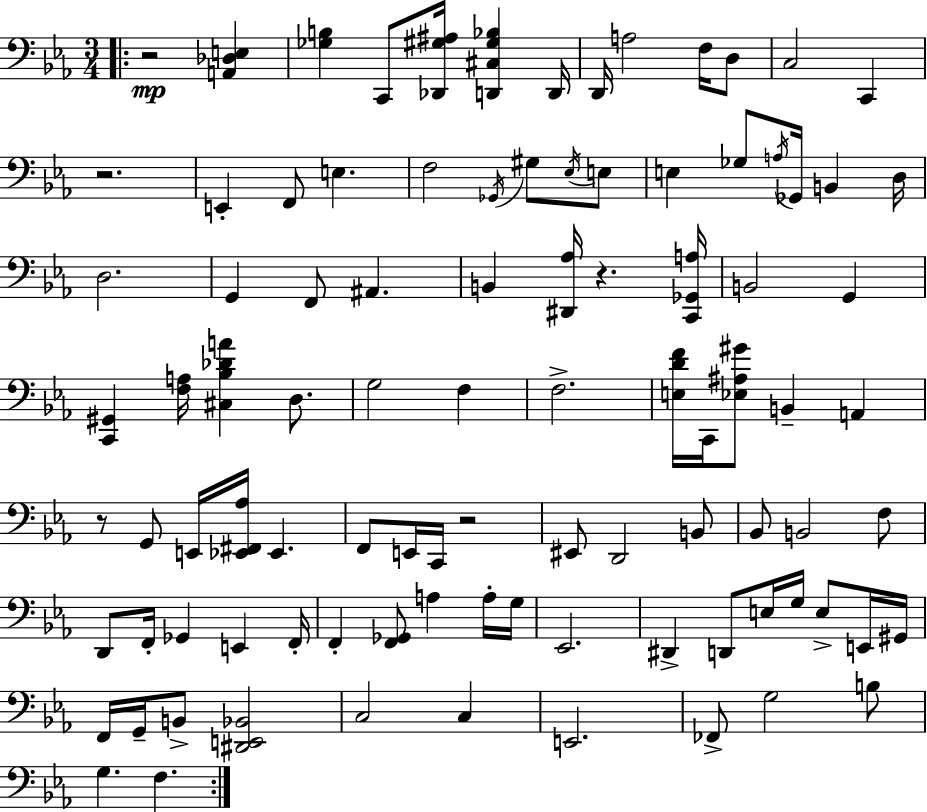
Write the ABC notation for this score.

X:1
T:
M:3/4
L:1/8
K:Cm clef=bass
|: !mp!z4 [=A,,_D,=E,]2 | [_G,=B,]2 C,, [_D,,^G,^A,]/2 [=D,,^C,^G,_B,]2 =D,,/2 | D,,/2 =A,4 F,/2 D, | C,4 C,,2 |
z6 | .=E,,2 F,, =E,3 | F,4 {/_G,,/2} ^G, {/E,/2} =E, | =E,2 _G, {/=A,/2} _G,,/2 =B,,2 D,/2 |
D,6 | G,,2 F,, ^A,,3 | =B,,2 [^D,,A,]/2 z3 [C,,_G,,=A,]/2 | =B,,4 G,,2 |
[C,,^G,,]2 [F,=A,]/2 [^C,B,_D=A]2 =D,3/2 | G,4 F,2 | !accent!F,6 | [=E,DF]/2 C,,/2 [_E,^A,^G] !tenuto!=B,,2 =A,,2 |
z G,, =E,,/2 [_E,,^F,,A,]/2 _E,,3 | F,, =E,,/2 C,,/2 z4 | ^E,, D,,4 =B,, | B,, =B,,4 F, |
D,, .F,,/2 _G,,2 =E,,2 .F,,/2 | .F,,2 [F,,_G,,] =A,2 .=A,/2 =G,/2 | E,,6 | !accent!^D,,2 =D,, =E,/2 G,/2 !accent!=E, =E,,/2 ^G,,/2 |
F,,/2 !tenuto!G,,/2 !accent!=B,, [^D,,=E,,_B,,]4 | C,4 C,2 | =E,,6 | !accent!_F,, G,4 =B, |
G,3 F,3 :|